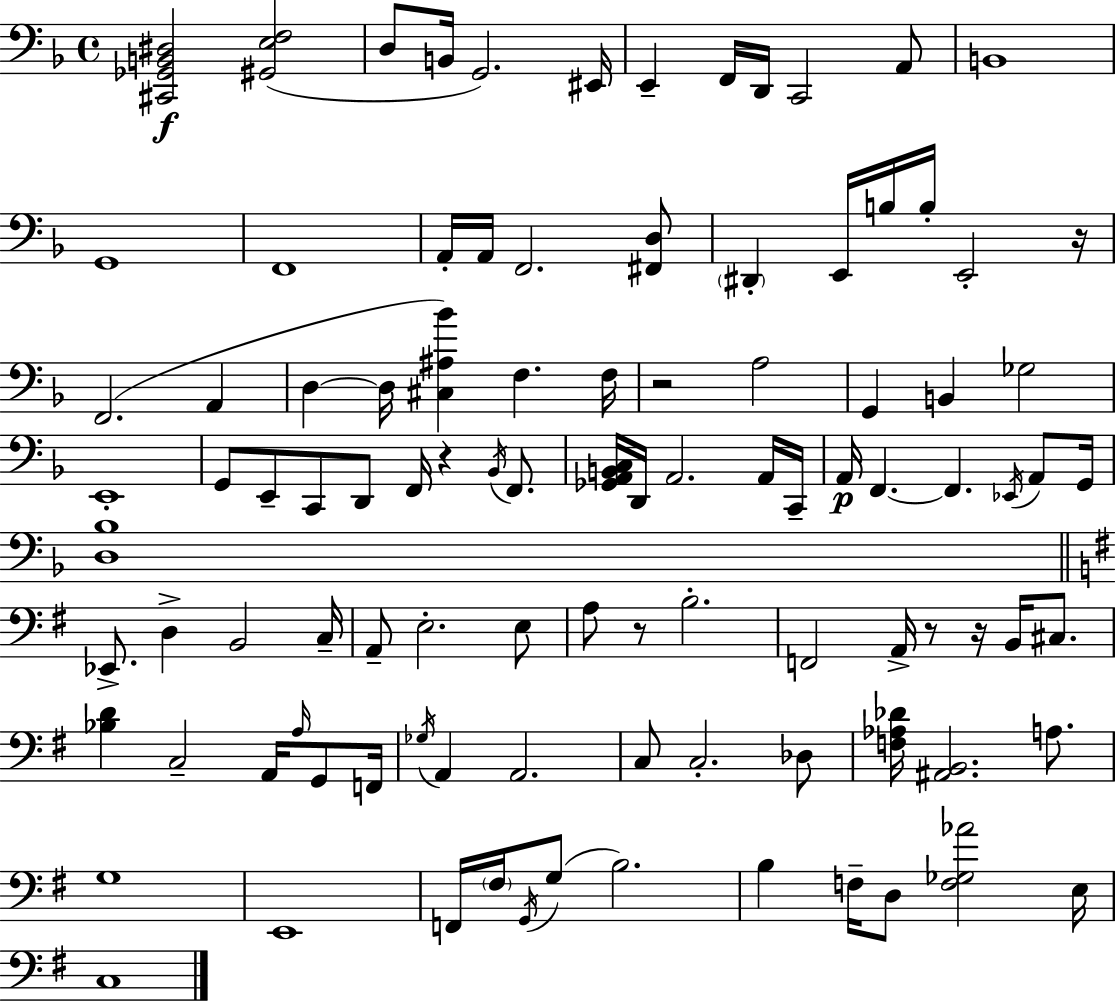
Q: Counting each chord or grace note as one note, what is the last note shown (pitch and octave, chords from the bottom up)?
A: C3